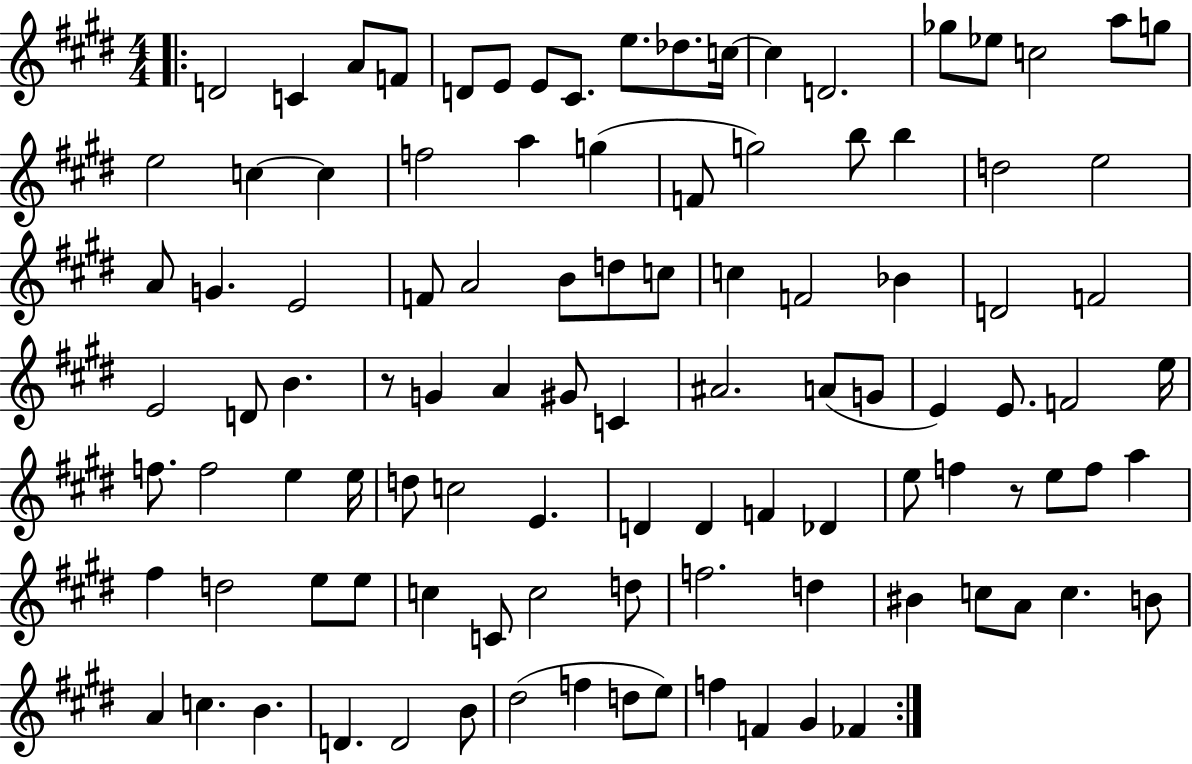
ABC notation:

X:1
T:
M:4/4
L:1/8
K:E
|: =D4 =C2 A =F | =D E E C3/2 e3/2 _d3/2 =c/2- | =c2 =D6 | _g _e =c4 a =g |
e4 =c2- =c2 | =f4 a2 (=g2 | =F =g4) b b2 | =d4 e4 |
A =G3 E4 | =F A4 B =d =c | =c2 =F4 _B2 | =D4 =F4 |
E4 =D B3 | z =G2 A2 ^G =C2 | ^A6 (=A =G | E2) E3/2 =F4 e/2 |
=f3/2 =f4 e2 e/2 | =d =c4 E3 | =D2 =D2 =F2 _D2 | e =f2 z e =f a2 |
f2 =d4 e e | =c2 =C =c4 =d | =f6 =d2 | ^B2 =c A =c3 =B |
A2 =c3 B3 | =D3 =D4 B | (d4 =f2 =d e) | =f2 =F2 G2 _F2 :|